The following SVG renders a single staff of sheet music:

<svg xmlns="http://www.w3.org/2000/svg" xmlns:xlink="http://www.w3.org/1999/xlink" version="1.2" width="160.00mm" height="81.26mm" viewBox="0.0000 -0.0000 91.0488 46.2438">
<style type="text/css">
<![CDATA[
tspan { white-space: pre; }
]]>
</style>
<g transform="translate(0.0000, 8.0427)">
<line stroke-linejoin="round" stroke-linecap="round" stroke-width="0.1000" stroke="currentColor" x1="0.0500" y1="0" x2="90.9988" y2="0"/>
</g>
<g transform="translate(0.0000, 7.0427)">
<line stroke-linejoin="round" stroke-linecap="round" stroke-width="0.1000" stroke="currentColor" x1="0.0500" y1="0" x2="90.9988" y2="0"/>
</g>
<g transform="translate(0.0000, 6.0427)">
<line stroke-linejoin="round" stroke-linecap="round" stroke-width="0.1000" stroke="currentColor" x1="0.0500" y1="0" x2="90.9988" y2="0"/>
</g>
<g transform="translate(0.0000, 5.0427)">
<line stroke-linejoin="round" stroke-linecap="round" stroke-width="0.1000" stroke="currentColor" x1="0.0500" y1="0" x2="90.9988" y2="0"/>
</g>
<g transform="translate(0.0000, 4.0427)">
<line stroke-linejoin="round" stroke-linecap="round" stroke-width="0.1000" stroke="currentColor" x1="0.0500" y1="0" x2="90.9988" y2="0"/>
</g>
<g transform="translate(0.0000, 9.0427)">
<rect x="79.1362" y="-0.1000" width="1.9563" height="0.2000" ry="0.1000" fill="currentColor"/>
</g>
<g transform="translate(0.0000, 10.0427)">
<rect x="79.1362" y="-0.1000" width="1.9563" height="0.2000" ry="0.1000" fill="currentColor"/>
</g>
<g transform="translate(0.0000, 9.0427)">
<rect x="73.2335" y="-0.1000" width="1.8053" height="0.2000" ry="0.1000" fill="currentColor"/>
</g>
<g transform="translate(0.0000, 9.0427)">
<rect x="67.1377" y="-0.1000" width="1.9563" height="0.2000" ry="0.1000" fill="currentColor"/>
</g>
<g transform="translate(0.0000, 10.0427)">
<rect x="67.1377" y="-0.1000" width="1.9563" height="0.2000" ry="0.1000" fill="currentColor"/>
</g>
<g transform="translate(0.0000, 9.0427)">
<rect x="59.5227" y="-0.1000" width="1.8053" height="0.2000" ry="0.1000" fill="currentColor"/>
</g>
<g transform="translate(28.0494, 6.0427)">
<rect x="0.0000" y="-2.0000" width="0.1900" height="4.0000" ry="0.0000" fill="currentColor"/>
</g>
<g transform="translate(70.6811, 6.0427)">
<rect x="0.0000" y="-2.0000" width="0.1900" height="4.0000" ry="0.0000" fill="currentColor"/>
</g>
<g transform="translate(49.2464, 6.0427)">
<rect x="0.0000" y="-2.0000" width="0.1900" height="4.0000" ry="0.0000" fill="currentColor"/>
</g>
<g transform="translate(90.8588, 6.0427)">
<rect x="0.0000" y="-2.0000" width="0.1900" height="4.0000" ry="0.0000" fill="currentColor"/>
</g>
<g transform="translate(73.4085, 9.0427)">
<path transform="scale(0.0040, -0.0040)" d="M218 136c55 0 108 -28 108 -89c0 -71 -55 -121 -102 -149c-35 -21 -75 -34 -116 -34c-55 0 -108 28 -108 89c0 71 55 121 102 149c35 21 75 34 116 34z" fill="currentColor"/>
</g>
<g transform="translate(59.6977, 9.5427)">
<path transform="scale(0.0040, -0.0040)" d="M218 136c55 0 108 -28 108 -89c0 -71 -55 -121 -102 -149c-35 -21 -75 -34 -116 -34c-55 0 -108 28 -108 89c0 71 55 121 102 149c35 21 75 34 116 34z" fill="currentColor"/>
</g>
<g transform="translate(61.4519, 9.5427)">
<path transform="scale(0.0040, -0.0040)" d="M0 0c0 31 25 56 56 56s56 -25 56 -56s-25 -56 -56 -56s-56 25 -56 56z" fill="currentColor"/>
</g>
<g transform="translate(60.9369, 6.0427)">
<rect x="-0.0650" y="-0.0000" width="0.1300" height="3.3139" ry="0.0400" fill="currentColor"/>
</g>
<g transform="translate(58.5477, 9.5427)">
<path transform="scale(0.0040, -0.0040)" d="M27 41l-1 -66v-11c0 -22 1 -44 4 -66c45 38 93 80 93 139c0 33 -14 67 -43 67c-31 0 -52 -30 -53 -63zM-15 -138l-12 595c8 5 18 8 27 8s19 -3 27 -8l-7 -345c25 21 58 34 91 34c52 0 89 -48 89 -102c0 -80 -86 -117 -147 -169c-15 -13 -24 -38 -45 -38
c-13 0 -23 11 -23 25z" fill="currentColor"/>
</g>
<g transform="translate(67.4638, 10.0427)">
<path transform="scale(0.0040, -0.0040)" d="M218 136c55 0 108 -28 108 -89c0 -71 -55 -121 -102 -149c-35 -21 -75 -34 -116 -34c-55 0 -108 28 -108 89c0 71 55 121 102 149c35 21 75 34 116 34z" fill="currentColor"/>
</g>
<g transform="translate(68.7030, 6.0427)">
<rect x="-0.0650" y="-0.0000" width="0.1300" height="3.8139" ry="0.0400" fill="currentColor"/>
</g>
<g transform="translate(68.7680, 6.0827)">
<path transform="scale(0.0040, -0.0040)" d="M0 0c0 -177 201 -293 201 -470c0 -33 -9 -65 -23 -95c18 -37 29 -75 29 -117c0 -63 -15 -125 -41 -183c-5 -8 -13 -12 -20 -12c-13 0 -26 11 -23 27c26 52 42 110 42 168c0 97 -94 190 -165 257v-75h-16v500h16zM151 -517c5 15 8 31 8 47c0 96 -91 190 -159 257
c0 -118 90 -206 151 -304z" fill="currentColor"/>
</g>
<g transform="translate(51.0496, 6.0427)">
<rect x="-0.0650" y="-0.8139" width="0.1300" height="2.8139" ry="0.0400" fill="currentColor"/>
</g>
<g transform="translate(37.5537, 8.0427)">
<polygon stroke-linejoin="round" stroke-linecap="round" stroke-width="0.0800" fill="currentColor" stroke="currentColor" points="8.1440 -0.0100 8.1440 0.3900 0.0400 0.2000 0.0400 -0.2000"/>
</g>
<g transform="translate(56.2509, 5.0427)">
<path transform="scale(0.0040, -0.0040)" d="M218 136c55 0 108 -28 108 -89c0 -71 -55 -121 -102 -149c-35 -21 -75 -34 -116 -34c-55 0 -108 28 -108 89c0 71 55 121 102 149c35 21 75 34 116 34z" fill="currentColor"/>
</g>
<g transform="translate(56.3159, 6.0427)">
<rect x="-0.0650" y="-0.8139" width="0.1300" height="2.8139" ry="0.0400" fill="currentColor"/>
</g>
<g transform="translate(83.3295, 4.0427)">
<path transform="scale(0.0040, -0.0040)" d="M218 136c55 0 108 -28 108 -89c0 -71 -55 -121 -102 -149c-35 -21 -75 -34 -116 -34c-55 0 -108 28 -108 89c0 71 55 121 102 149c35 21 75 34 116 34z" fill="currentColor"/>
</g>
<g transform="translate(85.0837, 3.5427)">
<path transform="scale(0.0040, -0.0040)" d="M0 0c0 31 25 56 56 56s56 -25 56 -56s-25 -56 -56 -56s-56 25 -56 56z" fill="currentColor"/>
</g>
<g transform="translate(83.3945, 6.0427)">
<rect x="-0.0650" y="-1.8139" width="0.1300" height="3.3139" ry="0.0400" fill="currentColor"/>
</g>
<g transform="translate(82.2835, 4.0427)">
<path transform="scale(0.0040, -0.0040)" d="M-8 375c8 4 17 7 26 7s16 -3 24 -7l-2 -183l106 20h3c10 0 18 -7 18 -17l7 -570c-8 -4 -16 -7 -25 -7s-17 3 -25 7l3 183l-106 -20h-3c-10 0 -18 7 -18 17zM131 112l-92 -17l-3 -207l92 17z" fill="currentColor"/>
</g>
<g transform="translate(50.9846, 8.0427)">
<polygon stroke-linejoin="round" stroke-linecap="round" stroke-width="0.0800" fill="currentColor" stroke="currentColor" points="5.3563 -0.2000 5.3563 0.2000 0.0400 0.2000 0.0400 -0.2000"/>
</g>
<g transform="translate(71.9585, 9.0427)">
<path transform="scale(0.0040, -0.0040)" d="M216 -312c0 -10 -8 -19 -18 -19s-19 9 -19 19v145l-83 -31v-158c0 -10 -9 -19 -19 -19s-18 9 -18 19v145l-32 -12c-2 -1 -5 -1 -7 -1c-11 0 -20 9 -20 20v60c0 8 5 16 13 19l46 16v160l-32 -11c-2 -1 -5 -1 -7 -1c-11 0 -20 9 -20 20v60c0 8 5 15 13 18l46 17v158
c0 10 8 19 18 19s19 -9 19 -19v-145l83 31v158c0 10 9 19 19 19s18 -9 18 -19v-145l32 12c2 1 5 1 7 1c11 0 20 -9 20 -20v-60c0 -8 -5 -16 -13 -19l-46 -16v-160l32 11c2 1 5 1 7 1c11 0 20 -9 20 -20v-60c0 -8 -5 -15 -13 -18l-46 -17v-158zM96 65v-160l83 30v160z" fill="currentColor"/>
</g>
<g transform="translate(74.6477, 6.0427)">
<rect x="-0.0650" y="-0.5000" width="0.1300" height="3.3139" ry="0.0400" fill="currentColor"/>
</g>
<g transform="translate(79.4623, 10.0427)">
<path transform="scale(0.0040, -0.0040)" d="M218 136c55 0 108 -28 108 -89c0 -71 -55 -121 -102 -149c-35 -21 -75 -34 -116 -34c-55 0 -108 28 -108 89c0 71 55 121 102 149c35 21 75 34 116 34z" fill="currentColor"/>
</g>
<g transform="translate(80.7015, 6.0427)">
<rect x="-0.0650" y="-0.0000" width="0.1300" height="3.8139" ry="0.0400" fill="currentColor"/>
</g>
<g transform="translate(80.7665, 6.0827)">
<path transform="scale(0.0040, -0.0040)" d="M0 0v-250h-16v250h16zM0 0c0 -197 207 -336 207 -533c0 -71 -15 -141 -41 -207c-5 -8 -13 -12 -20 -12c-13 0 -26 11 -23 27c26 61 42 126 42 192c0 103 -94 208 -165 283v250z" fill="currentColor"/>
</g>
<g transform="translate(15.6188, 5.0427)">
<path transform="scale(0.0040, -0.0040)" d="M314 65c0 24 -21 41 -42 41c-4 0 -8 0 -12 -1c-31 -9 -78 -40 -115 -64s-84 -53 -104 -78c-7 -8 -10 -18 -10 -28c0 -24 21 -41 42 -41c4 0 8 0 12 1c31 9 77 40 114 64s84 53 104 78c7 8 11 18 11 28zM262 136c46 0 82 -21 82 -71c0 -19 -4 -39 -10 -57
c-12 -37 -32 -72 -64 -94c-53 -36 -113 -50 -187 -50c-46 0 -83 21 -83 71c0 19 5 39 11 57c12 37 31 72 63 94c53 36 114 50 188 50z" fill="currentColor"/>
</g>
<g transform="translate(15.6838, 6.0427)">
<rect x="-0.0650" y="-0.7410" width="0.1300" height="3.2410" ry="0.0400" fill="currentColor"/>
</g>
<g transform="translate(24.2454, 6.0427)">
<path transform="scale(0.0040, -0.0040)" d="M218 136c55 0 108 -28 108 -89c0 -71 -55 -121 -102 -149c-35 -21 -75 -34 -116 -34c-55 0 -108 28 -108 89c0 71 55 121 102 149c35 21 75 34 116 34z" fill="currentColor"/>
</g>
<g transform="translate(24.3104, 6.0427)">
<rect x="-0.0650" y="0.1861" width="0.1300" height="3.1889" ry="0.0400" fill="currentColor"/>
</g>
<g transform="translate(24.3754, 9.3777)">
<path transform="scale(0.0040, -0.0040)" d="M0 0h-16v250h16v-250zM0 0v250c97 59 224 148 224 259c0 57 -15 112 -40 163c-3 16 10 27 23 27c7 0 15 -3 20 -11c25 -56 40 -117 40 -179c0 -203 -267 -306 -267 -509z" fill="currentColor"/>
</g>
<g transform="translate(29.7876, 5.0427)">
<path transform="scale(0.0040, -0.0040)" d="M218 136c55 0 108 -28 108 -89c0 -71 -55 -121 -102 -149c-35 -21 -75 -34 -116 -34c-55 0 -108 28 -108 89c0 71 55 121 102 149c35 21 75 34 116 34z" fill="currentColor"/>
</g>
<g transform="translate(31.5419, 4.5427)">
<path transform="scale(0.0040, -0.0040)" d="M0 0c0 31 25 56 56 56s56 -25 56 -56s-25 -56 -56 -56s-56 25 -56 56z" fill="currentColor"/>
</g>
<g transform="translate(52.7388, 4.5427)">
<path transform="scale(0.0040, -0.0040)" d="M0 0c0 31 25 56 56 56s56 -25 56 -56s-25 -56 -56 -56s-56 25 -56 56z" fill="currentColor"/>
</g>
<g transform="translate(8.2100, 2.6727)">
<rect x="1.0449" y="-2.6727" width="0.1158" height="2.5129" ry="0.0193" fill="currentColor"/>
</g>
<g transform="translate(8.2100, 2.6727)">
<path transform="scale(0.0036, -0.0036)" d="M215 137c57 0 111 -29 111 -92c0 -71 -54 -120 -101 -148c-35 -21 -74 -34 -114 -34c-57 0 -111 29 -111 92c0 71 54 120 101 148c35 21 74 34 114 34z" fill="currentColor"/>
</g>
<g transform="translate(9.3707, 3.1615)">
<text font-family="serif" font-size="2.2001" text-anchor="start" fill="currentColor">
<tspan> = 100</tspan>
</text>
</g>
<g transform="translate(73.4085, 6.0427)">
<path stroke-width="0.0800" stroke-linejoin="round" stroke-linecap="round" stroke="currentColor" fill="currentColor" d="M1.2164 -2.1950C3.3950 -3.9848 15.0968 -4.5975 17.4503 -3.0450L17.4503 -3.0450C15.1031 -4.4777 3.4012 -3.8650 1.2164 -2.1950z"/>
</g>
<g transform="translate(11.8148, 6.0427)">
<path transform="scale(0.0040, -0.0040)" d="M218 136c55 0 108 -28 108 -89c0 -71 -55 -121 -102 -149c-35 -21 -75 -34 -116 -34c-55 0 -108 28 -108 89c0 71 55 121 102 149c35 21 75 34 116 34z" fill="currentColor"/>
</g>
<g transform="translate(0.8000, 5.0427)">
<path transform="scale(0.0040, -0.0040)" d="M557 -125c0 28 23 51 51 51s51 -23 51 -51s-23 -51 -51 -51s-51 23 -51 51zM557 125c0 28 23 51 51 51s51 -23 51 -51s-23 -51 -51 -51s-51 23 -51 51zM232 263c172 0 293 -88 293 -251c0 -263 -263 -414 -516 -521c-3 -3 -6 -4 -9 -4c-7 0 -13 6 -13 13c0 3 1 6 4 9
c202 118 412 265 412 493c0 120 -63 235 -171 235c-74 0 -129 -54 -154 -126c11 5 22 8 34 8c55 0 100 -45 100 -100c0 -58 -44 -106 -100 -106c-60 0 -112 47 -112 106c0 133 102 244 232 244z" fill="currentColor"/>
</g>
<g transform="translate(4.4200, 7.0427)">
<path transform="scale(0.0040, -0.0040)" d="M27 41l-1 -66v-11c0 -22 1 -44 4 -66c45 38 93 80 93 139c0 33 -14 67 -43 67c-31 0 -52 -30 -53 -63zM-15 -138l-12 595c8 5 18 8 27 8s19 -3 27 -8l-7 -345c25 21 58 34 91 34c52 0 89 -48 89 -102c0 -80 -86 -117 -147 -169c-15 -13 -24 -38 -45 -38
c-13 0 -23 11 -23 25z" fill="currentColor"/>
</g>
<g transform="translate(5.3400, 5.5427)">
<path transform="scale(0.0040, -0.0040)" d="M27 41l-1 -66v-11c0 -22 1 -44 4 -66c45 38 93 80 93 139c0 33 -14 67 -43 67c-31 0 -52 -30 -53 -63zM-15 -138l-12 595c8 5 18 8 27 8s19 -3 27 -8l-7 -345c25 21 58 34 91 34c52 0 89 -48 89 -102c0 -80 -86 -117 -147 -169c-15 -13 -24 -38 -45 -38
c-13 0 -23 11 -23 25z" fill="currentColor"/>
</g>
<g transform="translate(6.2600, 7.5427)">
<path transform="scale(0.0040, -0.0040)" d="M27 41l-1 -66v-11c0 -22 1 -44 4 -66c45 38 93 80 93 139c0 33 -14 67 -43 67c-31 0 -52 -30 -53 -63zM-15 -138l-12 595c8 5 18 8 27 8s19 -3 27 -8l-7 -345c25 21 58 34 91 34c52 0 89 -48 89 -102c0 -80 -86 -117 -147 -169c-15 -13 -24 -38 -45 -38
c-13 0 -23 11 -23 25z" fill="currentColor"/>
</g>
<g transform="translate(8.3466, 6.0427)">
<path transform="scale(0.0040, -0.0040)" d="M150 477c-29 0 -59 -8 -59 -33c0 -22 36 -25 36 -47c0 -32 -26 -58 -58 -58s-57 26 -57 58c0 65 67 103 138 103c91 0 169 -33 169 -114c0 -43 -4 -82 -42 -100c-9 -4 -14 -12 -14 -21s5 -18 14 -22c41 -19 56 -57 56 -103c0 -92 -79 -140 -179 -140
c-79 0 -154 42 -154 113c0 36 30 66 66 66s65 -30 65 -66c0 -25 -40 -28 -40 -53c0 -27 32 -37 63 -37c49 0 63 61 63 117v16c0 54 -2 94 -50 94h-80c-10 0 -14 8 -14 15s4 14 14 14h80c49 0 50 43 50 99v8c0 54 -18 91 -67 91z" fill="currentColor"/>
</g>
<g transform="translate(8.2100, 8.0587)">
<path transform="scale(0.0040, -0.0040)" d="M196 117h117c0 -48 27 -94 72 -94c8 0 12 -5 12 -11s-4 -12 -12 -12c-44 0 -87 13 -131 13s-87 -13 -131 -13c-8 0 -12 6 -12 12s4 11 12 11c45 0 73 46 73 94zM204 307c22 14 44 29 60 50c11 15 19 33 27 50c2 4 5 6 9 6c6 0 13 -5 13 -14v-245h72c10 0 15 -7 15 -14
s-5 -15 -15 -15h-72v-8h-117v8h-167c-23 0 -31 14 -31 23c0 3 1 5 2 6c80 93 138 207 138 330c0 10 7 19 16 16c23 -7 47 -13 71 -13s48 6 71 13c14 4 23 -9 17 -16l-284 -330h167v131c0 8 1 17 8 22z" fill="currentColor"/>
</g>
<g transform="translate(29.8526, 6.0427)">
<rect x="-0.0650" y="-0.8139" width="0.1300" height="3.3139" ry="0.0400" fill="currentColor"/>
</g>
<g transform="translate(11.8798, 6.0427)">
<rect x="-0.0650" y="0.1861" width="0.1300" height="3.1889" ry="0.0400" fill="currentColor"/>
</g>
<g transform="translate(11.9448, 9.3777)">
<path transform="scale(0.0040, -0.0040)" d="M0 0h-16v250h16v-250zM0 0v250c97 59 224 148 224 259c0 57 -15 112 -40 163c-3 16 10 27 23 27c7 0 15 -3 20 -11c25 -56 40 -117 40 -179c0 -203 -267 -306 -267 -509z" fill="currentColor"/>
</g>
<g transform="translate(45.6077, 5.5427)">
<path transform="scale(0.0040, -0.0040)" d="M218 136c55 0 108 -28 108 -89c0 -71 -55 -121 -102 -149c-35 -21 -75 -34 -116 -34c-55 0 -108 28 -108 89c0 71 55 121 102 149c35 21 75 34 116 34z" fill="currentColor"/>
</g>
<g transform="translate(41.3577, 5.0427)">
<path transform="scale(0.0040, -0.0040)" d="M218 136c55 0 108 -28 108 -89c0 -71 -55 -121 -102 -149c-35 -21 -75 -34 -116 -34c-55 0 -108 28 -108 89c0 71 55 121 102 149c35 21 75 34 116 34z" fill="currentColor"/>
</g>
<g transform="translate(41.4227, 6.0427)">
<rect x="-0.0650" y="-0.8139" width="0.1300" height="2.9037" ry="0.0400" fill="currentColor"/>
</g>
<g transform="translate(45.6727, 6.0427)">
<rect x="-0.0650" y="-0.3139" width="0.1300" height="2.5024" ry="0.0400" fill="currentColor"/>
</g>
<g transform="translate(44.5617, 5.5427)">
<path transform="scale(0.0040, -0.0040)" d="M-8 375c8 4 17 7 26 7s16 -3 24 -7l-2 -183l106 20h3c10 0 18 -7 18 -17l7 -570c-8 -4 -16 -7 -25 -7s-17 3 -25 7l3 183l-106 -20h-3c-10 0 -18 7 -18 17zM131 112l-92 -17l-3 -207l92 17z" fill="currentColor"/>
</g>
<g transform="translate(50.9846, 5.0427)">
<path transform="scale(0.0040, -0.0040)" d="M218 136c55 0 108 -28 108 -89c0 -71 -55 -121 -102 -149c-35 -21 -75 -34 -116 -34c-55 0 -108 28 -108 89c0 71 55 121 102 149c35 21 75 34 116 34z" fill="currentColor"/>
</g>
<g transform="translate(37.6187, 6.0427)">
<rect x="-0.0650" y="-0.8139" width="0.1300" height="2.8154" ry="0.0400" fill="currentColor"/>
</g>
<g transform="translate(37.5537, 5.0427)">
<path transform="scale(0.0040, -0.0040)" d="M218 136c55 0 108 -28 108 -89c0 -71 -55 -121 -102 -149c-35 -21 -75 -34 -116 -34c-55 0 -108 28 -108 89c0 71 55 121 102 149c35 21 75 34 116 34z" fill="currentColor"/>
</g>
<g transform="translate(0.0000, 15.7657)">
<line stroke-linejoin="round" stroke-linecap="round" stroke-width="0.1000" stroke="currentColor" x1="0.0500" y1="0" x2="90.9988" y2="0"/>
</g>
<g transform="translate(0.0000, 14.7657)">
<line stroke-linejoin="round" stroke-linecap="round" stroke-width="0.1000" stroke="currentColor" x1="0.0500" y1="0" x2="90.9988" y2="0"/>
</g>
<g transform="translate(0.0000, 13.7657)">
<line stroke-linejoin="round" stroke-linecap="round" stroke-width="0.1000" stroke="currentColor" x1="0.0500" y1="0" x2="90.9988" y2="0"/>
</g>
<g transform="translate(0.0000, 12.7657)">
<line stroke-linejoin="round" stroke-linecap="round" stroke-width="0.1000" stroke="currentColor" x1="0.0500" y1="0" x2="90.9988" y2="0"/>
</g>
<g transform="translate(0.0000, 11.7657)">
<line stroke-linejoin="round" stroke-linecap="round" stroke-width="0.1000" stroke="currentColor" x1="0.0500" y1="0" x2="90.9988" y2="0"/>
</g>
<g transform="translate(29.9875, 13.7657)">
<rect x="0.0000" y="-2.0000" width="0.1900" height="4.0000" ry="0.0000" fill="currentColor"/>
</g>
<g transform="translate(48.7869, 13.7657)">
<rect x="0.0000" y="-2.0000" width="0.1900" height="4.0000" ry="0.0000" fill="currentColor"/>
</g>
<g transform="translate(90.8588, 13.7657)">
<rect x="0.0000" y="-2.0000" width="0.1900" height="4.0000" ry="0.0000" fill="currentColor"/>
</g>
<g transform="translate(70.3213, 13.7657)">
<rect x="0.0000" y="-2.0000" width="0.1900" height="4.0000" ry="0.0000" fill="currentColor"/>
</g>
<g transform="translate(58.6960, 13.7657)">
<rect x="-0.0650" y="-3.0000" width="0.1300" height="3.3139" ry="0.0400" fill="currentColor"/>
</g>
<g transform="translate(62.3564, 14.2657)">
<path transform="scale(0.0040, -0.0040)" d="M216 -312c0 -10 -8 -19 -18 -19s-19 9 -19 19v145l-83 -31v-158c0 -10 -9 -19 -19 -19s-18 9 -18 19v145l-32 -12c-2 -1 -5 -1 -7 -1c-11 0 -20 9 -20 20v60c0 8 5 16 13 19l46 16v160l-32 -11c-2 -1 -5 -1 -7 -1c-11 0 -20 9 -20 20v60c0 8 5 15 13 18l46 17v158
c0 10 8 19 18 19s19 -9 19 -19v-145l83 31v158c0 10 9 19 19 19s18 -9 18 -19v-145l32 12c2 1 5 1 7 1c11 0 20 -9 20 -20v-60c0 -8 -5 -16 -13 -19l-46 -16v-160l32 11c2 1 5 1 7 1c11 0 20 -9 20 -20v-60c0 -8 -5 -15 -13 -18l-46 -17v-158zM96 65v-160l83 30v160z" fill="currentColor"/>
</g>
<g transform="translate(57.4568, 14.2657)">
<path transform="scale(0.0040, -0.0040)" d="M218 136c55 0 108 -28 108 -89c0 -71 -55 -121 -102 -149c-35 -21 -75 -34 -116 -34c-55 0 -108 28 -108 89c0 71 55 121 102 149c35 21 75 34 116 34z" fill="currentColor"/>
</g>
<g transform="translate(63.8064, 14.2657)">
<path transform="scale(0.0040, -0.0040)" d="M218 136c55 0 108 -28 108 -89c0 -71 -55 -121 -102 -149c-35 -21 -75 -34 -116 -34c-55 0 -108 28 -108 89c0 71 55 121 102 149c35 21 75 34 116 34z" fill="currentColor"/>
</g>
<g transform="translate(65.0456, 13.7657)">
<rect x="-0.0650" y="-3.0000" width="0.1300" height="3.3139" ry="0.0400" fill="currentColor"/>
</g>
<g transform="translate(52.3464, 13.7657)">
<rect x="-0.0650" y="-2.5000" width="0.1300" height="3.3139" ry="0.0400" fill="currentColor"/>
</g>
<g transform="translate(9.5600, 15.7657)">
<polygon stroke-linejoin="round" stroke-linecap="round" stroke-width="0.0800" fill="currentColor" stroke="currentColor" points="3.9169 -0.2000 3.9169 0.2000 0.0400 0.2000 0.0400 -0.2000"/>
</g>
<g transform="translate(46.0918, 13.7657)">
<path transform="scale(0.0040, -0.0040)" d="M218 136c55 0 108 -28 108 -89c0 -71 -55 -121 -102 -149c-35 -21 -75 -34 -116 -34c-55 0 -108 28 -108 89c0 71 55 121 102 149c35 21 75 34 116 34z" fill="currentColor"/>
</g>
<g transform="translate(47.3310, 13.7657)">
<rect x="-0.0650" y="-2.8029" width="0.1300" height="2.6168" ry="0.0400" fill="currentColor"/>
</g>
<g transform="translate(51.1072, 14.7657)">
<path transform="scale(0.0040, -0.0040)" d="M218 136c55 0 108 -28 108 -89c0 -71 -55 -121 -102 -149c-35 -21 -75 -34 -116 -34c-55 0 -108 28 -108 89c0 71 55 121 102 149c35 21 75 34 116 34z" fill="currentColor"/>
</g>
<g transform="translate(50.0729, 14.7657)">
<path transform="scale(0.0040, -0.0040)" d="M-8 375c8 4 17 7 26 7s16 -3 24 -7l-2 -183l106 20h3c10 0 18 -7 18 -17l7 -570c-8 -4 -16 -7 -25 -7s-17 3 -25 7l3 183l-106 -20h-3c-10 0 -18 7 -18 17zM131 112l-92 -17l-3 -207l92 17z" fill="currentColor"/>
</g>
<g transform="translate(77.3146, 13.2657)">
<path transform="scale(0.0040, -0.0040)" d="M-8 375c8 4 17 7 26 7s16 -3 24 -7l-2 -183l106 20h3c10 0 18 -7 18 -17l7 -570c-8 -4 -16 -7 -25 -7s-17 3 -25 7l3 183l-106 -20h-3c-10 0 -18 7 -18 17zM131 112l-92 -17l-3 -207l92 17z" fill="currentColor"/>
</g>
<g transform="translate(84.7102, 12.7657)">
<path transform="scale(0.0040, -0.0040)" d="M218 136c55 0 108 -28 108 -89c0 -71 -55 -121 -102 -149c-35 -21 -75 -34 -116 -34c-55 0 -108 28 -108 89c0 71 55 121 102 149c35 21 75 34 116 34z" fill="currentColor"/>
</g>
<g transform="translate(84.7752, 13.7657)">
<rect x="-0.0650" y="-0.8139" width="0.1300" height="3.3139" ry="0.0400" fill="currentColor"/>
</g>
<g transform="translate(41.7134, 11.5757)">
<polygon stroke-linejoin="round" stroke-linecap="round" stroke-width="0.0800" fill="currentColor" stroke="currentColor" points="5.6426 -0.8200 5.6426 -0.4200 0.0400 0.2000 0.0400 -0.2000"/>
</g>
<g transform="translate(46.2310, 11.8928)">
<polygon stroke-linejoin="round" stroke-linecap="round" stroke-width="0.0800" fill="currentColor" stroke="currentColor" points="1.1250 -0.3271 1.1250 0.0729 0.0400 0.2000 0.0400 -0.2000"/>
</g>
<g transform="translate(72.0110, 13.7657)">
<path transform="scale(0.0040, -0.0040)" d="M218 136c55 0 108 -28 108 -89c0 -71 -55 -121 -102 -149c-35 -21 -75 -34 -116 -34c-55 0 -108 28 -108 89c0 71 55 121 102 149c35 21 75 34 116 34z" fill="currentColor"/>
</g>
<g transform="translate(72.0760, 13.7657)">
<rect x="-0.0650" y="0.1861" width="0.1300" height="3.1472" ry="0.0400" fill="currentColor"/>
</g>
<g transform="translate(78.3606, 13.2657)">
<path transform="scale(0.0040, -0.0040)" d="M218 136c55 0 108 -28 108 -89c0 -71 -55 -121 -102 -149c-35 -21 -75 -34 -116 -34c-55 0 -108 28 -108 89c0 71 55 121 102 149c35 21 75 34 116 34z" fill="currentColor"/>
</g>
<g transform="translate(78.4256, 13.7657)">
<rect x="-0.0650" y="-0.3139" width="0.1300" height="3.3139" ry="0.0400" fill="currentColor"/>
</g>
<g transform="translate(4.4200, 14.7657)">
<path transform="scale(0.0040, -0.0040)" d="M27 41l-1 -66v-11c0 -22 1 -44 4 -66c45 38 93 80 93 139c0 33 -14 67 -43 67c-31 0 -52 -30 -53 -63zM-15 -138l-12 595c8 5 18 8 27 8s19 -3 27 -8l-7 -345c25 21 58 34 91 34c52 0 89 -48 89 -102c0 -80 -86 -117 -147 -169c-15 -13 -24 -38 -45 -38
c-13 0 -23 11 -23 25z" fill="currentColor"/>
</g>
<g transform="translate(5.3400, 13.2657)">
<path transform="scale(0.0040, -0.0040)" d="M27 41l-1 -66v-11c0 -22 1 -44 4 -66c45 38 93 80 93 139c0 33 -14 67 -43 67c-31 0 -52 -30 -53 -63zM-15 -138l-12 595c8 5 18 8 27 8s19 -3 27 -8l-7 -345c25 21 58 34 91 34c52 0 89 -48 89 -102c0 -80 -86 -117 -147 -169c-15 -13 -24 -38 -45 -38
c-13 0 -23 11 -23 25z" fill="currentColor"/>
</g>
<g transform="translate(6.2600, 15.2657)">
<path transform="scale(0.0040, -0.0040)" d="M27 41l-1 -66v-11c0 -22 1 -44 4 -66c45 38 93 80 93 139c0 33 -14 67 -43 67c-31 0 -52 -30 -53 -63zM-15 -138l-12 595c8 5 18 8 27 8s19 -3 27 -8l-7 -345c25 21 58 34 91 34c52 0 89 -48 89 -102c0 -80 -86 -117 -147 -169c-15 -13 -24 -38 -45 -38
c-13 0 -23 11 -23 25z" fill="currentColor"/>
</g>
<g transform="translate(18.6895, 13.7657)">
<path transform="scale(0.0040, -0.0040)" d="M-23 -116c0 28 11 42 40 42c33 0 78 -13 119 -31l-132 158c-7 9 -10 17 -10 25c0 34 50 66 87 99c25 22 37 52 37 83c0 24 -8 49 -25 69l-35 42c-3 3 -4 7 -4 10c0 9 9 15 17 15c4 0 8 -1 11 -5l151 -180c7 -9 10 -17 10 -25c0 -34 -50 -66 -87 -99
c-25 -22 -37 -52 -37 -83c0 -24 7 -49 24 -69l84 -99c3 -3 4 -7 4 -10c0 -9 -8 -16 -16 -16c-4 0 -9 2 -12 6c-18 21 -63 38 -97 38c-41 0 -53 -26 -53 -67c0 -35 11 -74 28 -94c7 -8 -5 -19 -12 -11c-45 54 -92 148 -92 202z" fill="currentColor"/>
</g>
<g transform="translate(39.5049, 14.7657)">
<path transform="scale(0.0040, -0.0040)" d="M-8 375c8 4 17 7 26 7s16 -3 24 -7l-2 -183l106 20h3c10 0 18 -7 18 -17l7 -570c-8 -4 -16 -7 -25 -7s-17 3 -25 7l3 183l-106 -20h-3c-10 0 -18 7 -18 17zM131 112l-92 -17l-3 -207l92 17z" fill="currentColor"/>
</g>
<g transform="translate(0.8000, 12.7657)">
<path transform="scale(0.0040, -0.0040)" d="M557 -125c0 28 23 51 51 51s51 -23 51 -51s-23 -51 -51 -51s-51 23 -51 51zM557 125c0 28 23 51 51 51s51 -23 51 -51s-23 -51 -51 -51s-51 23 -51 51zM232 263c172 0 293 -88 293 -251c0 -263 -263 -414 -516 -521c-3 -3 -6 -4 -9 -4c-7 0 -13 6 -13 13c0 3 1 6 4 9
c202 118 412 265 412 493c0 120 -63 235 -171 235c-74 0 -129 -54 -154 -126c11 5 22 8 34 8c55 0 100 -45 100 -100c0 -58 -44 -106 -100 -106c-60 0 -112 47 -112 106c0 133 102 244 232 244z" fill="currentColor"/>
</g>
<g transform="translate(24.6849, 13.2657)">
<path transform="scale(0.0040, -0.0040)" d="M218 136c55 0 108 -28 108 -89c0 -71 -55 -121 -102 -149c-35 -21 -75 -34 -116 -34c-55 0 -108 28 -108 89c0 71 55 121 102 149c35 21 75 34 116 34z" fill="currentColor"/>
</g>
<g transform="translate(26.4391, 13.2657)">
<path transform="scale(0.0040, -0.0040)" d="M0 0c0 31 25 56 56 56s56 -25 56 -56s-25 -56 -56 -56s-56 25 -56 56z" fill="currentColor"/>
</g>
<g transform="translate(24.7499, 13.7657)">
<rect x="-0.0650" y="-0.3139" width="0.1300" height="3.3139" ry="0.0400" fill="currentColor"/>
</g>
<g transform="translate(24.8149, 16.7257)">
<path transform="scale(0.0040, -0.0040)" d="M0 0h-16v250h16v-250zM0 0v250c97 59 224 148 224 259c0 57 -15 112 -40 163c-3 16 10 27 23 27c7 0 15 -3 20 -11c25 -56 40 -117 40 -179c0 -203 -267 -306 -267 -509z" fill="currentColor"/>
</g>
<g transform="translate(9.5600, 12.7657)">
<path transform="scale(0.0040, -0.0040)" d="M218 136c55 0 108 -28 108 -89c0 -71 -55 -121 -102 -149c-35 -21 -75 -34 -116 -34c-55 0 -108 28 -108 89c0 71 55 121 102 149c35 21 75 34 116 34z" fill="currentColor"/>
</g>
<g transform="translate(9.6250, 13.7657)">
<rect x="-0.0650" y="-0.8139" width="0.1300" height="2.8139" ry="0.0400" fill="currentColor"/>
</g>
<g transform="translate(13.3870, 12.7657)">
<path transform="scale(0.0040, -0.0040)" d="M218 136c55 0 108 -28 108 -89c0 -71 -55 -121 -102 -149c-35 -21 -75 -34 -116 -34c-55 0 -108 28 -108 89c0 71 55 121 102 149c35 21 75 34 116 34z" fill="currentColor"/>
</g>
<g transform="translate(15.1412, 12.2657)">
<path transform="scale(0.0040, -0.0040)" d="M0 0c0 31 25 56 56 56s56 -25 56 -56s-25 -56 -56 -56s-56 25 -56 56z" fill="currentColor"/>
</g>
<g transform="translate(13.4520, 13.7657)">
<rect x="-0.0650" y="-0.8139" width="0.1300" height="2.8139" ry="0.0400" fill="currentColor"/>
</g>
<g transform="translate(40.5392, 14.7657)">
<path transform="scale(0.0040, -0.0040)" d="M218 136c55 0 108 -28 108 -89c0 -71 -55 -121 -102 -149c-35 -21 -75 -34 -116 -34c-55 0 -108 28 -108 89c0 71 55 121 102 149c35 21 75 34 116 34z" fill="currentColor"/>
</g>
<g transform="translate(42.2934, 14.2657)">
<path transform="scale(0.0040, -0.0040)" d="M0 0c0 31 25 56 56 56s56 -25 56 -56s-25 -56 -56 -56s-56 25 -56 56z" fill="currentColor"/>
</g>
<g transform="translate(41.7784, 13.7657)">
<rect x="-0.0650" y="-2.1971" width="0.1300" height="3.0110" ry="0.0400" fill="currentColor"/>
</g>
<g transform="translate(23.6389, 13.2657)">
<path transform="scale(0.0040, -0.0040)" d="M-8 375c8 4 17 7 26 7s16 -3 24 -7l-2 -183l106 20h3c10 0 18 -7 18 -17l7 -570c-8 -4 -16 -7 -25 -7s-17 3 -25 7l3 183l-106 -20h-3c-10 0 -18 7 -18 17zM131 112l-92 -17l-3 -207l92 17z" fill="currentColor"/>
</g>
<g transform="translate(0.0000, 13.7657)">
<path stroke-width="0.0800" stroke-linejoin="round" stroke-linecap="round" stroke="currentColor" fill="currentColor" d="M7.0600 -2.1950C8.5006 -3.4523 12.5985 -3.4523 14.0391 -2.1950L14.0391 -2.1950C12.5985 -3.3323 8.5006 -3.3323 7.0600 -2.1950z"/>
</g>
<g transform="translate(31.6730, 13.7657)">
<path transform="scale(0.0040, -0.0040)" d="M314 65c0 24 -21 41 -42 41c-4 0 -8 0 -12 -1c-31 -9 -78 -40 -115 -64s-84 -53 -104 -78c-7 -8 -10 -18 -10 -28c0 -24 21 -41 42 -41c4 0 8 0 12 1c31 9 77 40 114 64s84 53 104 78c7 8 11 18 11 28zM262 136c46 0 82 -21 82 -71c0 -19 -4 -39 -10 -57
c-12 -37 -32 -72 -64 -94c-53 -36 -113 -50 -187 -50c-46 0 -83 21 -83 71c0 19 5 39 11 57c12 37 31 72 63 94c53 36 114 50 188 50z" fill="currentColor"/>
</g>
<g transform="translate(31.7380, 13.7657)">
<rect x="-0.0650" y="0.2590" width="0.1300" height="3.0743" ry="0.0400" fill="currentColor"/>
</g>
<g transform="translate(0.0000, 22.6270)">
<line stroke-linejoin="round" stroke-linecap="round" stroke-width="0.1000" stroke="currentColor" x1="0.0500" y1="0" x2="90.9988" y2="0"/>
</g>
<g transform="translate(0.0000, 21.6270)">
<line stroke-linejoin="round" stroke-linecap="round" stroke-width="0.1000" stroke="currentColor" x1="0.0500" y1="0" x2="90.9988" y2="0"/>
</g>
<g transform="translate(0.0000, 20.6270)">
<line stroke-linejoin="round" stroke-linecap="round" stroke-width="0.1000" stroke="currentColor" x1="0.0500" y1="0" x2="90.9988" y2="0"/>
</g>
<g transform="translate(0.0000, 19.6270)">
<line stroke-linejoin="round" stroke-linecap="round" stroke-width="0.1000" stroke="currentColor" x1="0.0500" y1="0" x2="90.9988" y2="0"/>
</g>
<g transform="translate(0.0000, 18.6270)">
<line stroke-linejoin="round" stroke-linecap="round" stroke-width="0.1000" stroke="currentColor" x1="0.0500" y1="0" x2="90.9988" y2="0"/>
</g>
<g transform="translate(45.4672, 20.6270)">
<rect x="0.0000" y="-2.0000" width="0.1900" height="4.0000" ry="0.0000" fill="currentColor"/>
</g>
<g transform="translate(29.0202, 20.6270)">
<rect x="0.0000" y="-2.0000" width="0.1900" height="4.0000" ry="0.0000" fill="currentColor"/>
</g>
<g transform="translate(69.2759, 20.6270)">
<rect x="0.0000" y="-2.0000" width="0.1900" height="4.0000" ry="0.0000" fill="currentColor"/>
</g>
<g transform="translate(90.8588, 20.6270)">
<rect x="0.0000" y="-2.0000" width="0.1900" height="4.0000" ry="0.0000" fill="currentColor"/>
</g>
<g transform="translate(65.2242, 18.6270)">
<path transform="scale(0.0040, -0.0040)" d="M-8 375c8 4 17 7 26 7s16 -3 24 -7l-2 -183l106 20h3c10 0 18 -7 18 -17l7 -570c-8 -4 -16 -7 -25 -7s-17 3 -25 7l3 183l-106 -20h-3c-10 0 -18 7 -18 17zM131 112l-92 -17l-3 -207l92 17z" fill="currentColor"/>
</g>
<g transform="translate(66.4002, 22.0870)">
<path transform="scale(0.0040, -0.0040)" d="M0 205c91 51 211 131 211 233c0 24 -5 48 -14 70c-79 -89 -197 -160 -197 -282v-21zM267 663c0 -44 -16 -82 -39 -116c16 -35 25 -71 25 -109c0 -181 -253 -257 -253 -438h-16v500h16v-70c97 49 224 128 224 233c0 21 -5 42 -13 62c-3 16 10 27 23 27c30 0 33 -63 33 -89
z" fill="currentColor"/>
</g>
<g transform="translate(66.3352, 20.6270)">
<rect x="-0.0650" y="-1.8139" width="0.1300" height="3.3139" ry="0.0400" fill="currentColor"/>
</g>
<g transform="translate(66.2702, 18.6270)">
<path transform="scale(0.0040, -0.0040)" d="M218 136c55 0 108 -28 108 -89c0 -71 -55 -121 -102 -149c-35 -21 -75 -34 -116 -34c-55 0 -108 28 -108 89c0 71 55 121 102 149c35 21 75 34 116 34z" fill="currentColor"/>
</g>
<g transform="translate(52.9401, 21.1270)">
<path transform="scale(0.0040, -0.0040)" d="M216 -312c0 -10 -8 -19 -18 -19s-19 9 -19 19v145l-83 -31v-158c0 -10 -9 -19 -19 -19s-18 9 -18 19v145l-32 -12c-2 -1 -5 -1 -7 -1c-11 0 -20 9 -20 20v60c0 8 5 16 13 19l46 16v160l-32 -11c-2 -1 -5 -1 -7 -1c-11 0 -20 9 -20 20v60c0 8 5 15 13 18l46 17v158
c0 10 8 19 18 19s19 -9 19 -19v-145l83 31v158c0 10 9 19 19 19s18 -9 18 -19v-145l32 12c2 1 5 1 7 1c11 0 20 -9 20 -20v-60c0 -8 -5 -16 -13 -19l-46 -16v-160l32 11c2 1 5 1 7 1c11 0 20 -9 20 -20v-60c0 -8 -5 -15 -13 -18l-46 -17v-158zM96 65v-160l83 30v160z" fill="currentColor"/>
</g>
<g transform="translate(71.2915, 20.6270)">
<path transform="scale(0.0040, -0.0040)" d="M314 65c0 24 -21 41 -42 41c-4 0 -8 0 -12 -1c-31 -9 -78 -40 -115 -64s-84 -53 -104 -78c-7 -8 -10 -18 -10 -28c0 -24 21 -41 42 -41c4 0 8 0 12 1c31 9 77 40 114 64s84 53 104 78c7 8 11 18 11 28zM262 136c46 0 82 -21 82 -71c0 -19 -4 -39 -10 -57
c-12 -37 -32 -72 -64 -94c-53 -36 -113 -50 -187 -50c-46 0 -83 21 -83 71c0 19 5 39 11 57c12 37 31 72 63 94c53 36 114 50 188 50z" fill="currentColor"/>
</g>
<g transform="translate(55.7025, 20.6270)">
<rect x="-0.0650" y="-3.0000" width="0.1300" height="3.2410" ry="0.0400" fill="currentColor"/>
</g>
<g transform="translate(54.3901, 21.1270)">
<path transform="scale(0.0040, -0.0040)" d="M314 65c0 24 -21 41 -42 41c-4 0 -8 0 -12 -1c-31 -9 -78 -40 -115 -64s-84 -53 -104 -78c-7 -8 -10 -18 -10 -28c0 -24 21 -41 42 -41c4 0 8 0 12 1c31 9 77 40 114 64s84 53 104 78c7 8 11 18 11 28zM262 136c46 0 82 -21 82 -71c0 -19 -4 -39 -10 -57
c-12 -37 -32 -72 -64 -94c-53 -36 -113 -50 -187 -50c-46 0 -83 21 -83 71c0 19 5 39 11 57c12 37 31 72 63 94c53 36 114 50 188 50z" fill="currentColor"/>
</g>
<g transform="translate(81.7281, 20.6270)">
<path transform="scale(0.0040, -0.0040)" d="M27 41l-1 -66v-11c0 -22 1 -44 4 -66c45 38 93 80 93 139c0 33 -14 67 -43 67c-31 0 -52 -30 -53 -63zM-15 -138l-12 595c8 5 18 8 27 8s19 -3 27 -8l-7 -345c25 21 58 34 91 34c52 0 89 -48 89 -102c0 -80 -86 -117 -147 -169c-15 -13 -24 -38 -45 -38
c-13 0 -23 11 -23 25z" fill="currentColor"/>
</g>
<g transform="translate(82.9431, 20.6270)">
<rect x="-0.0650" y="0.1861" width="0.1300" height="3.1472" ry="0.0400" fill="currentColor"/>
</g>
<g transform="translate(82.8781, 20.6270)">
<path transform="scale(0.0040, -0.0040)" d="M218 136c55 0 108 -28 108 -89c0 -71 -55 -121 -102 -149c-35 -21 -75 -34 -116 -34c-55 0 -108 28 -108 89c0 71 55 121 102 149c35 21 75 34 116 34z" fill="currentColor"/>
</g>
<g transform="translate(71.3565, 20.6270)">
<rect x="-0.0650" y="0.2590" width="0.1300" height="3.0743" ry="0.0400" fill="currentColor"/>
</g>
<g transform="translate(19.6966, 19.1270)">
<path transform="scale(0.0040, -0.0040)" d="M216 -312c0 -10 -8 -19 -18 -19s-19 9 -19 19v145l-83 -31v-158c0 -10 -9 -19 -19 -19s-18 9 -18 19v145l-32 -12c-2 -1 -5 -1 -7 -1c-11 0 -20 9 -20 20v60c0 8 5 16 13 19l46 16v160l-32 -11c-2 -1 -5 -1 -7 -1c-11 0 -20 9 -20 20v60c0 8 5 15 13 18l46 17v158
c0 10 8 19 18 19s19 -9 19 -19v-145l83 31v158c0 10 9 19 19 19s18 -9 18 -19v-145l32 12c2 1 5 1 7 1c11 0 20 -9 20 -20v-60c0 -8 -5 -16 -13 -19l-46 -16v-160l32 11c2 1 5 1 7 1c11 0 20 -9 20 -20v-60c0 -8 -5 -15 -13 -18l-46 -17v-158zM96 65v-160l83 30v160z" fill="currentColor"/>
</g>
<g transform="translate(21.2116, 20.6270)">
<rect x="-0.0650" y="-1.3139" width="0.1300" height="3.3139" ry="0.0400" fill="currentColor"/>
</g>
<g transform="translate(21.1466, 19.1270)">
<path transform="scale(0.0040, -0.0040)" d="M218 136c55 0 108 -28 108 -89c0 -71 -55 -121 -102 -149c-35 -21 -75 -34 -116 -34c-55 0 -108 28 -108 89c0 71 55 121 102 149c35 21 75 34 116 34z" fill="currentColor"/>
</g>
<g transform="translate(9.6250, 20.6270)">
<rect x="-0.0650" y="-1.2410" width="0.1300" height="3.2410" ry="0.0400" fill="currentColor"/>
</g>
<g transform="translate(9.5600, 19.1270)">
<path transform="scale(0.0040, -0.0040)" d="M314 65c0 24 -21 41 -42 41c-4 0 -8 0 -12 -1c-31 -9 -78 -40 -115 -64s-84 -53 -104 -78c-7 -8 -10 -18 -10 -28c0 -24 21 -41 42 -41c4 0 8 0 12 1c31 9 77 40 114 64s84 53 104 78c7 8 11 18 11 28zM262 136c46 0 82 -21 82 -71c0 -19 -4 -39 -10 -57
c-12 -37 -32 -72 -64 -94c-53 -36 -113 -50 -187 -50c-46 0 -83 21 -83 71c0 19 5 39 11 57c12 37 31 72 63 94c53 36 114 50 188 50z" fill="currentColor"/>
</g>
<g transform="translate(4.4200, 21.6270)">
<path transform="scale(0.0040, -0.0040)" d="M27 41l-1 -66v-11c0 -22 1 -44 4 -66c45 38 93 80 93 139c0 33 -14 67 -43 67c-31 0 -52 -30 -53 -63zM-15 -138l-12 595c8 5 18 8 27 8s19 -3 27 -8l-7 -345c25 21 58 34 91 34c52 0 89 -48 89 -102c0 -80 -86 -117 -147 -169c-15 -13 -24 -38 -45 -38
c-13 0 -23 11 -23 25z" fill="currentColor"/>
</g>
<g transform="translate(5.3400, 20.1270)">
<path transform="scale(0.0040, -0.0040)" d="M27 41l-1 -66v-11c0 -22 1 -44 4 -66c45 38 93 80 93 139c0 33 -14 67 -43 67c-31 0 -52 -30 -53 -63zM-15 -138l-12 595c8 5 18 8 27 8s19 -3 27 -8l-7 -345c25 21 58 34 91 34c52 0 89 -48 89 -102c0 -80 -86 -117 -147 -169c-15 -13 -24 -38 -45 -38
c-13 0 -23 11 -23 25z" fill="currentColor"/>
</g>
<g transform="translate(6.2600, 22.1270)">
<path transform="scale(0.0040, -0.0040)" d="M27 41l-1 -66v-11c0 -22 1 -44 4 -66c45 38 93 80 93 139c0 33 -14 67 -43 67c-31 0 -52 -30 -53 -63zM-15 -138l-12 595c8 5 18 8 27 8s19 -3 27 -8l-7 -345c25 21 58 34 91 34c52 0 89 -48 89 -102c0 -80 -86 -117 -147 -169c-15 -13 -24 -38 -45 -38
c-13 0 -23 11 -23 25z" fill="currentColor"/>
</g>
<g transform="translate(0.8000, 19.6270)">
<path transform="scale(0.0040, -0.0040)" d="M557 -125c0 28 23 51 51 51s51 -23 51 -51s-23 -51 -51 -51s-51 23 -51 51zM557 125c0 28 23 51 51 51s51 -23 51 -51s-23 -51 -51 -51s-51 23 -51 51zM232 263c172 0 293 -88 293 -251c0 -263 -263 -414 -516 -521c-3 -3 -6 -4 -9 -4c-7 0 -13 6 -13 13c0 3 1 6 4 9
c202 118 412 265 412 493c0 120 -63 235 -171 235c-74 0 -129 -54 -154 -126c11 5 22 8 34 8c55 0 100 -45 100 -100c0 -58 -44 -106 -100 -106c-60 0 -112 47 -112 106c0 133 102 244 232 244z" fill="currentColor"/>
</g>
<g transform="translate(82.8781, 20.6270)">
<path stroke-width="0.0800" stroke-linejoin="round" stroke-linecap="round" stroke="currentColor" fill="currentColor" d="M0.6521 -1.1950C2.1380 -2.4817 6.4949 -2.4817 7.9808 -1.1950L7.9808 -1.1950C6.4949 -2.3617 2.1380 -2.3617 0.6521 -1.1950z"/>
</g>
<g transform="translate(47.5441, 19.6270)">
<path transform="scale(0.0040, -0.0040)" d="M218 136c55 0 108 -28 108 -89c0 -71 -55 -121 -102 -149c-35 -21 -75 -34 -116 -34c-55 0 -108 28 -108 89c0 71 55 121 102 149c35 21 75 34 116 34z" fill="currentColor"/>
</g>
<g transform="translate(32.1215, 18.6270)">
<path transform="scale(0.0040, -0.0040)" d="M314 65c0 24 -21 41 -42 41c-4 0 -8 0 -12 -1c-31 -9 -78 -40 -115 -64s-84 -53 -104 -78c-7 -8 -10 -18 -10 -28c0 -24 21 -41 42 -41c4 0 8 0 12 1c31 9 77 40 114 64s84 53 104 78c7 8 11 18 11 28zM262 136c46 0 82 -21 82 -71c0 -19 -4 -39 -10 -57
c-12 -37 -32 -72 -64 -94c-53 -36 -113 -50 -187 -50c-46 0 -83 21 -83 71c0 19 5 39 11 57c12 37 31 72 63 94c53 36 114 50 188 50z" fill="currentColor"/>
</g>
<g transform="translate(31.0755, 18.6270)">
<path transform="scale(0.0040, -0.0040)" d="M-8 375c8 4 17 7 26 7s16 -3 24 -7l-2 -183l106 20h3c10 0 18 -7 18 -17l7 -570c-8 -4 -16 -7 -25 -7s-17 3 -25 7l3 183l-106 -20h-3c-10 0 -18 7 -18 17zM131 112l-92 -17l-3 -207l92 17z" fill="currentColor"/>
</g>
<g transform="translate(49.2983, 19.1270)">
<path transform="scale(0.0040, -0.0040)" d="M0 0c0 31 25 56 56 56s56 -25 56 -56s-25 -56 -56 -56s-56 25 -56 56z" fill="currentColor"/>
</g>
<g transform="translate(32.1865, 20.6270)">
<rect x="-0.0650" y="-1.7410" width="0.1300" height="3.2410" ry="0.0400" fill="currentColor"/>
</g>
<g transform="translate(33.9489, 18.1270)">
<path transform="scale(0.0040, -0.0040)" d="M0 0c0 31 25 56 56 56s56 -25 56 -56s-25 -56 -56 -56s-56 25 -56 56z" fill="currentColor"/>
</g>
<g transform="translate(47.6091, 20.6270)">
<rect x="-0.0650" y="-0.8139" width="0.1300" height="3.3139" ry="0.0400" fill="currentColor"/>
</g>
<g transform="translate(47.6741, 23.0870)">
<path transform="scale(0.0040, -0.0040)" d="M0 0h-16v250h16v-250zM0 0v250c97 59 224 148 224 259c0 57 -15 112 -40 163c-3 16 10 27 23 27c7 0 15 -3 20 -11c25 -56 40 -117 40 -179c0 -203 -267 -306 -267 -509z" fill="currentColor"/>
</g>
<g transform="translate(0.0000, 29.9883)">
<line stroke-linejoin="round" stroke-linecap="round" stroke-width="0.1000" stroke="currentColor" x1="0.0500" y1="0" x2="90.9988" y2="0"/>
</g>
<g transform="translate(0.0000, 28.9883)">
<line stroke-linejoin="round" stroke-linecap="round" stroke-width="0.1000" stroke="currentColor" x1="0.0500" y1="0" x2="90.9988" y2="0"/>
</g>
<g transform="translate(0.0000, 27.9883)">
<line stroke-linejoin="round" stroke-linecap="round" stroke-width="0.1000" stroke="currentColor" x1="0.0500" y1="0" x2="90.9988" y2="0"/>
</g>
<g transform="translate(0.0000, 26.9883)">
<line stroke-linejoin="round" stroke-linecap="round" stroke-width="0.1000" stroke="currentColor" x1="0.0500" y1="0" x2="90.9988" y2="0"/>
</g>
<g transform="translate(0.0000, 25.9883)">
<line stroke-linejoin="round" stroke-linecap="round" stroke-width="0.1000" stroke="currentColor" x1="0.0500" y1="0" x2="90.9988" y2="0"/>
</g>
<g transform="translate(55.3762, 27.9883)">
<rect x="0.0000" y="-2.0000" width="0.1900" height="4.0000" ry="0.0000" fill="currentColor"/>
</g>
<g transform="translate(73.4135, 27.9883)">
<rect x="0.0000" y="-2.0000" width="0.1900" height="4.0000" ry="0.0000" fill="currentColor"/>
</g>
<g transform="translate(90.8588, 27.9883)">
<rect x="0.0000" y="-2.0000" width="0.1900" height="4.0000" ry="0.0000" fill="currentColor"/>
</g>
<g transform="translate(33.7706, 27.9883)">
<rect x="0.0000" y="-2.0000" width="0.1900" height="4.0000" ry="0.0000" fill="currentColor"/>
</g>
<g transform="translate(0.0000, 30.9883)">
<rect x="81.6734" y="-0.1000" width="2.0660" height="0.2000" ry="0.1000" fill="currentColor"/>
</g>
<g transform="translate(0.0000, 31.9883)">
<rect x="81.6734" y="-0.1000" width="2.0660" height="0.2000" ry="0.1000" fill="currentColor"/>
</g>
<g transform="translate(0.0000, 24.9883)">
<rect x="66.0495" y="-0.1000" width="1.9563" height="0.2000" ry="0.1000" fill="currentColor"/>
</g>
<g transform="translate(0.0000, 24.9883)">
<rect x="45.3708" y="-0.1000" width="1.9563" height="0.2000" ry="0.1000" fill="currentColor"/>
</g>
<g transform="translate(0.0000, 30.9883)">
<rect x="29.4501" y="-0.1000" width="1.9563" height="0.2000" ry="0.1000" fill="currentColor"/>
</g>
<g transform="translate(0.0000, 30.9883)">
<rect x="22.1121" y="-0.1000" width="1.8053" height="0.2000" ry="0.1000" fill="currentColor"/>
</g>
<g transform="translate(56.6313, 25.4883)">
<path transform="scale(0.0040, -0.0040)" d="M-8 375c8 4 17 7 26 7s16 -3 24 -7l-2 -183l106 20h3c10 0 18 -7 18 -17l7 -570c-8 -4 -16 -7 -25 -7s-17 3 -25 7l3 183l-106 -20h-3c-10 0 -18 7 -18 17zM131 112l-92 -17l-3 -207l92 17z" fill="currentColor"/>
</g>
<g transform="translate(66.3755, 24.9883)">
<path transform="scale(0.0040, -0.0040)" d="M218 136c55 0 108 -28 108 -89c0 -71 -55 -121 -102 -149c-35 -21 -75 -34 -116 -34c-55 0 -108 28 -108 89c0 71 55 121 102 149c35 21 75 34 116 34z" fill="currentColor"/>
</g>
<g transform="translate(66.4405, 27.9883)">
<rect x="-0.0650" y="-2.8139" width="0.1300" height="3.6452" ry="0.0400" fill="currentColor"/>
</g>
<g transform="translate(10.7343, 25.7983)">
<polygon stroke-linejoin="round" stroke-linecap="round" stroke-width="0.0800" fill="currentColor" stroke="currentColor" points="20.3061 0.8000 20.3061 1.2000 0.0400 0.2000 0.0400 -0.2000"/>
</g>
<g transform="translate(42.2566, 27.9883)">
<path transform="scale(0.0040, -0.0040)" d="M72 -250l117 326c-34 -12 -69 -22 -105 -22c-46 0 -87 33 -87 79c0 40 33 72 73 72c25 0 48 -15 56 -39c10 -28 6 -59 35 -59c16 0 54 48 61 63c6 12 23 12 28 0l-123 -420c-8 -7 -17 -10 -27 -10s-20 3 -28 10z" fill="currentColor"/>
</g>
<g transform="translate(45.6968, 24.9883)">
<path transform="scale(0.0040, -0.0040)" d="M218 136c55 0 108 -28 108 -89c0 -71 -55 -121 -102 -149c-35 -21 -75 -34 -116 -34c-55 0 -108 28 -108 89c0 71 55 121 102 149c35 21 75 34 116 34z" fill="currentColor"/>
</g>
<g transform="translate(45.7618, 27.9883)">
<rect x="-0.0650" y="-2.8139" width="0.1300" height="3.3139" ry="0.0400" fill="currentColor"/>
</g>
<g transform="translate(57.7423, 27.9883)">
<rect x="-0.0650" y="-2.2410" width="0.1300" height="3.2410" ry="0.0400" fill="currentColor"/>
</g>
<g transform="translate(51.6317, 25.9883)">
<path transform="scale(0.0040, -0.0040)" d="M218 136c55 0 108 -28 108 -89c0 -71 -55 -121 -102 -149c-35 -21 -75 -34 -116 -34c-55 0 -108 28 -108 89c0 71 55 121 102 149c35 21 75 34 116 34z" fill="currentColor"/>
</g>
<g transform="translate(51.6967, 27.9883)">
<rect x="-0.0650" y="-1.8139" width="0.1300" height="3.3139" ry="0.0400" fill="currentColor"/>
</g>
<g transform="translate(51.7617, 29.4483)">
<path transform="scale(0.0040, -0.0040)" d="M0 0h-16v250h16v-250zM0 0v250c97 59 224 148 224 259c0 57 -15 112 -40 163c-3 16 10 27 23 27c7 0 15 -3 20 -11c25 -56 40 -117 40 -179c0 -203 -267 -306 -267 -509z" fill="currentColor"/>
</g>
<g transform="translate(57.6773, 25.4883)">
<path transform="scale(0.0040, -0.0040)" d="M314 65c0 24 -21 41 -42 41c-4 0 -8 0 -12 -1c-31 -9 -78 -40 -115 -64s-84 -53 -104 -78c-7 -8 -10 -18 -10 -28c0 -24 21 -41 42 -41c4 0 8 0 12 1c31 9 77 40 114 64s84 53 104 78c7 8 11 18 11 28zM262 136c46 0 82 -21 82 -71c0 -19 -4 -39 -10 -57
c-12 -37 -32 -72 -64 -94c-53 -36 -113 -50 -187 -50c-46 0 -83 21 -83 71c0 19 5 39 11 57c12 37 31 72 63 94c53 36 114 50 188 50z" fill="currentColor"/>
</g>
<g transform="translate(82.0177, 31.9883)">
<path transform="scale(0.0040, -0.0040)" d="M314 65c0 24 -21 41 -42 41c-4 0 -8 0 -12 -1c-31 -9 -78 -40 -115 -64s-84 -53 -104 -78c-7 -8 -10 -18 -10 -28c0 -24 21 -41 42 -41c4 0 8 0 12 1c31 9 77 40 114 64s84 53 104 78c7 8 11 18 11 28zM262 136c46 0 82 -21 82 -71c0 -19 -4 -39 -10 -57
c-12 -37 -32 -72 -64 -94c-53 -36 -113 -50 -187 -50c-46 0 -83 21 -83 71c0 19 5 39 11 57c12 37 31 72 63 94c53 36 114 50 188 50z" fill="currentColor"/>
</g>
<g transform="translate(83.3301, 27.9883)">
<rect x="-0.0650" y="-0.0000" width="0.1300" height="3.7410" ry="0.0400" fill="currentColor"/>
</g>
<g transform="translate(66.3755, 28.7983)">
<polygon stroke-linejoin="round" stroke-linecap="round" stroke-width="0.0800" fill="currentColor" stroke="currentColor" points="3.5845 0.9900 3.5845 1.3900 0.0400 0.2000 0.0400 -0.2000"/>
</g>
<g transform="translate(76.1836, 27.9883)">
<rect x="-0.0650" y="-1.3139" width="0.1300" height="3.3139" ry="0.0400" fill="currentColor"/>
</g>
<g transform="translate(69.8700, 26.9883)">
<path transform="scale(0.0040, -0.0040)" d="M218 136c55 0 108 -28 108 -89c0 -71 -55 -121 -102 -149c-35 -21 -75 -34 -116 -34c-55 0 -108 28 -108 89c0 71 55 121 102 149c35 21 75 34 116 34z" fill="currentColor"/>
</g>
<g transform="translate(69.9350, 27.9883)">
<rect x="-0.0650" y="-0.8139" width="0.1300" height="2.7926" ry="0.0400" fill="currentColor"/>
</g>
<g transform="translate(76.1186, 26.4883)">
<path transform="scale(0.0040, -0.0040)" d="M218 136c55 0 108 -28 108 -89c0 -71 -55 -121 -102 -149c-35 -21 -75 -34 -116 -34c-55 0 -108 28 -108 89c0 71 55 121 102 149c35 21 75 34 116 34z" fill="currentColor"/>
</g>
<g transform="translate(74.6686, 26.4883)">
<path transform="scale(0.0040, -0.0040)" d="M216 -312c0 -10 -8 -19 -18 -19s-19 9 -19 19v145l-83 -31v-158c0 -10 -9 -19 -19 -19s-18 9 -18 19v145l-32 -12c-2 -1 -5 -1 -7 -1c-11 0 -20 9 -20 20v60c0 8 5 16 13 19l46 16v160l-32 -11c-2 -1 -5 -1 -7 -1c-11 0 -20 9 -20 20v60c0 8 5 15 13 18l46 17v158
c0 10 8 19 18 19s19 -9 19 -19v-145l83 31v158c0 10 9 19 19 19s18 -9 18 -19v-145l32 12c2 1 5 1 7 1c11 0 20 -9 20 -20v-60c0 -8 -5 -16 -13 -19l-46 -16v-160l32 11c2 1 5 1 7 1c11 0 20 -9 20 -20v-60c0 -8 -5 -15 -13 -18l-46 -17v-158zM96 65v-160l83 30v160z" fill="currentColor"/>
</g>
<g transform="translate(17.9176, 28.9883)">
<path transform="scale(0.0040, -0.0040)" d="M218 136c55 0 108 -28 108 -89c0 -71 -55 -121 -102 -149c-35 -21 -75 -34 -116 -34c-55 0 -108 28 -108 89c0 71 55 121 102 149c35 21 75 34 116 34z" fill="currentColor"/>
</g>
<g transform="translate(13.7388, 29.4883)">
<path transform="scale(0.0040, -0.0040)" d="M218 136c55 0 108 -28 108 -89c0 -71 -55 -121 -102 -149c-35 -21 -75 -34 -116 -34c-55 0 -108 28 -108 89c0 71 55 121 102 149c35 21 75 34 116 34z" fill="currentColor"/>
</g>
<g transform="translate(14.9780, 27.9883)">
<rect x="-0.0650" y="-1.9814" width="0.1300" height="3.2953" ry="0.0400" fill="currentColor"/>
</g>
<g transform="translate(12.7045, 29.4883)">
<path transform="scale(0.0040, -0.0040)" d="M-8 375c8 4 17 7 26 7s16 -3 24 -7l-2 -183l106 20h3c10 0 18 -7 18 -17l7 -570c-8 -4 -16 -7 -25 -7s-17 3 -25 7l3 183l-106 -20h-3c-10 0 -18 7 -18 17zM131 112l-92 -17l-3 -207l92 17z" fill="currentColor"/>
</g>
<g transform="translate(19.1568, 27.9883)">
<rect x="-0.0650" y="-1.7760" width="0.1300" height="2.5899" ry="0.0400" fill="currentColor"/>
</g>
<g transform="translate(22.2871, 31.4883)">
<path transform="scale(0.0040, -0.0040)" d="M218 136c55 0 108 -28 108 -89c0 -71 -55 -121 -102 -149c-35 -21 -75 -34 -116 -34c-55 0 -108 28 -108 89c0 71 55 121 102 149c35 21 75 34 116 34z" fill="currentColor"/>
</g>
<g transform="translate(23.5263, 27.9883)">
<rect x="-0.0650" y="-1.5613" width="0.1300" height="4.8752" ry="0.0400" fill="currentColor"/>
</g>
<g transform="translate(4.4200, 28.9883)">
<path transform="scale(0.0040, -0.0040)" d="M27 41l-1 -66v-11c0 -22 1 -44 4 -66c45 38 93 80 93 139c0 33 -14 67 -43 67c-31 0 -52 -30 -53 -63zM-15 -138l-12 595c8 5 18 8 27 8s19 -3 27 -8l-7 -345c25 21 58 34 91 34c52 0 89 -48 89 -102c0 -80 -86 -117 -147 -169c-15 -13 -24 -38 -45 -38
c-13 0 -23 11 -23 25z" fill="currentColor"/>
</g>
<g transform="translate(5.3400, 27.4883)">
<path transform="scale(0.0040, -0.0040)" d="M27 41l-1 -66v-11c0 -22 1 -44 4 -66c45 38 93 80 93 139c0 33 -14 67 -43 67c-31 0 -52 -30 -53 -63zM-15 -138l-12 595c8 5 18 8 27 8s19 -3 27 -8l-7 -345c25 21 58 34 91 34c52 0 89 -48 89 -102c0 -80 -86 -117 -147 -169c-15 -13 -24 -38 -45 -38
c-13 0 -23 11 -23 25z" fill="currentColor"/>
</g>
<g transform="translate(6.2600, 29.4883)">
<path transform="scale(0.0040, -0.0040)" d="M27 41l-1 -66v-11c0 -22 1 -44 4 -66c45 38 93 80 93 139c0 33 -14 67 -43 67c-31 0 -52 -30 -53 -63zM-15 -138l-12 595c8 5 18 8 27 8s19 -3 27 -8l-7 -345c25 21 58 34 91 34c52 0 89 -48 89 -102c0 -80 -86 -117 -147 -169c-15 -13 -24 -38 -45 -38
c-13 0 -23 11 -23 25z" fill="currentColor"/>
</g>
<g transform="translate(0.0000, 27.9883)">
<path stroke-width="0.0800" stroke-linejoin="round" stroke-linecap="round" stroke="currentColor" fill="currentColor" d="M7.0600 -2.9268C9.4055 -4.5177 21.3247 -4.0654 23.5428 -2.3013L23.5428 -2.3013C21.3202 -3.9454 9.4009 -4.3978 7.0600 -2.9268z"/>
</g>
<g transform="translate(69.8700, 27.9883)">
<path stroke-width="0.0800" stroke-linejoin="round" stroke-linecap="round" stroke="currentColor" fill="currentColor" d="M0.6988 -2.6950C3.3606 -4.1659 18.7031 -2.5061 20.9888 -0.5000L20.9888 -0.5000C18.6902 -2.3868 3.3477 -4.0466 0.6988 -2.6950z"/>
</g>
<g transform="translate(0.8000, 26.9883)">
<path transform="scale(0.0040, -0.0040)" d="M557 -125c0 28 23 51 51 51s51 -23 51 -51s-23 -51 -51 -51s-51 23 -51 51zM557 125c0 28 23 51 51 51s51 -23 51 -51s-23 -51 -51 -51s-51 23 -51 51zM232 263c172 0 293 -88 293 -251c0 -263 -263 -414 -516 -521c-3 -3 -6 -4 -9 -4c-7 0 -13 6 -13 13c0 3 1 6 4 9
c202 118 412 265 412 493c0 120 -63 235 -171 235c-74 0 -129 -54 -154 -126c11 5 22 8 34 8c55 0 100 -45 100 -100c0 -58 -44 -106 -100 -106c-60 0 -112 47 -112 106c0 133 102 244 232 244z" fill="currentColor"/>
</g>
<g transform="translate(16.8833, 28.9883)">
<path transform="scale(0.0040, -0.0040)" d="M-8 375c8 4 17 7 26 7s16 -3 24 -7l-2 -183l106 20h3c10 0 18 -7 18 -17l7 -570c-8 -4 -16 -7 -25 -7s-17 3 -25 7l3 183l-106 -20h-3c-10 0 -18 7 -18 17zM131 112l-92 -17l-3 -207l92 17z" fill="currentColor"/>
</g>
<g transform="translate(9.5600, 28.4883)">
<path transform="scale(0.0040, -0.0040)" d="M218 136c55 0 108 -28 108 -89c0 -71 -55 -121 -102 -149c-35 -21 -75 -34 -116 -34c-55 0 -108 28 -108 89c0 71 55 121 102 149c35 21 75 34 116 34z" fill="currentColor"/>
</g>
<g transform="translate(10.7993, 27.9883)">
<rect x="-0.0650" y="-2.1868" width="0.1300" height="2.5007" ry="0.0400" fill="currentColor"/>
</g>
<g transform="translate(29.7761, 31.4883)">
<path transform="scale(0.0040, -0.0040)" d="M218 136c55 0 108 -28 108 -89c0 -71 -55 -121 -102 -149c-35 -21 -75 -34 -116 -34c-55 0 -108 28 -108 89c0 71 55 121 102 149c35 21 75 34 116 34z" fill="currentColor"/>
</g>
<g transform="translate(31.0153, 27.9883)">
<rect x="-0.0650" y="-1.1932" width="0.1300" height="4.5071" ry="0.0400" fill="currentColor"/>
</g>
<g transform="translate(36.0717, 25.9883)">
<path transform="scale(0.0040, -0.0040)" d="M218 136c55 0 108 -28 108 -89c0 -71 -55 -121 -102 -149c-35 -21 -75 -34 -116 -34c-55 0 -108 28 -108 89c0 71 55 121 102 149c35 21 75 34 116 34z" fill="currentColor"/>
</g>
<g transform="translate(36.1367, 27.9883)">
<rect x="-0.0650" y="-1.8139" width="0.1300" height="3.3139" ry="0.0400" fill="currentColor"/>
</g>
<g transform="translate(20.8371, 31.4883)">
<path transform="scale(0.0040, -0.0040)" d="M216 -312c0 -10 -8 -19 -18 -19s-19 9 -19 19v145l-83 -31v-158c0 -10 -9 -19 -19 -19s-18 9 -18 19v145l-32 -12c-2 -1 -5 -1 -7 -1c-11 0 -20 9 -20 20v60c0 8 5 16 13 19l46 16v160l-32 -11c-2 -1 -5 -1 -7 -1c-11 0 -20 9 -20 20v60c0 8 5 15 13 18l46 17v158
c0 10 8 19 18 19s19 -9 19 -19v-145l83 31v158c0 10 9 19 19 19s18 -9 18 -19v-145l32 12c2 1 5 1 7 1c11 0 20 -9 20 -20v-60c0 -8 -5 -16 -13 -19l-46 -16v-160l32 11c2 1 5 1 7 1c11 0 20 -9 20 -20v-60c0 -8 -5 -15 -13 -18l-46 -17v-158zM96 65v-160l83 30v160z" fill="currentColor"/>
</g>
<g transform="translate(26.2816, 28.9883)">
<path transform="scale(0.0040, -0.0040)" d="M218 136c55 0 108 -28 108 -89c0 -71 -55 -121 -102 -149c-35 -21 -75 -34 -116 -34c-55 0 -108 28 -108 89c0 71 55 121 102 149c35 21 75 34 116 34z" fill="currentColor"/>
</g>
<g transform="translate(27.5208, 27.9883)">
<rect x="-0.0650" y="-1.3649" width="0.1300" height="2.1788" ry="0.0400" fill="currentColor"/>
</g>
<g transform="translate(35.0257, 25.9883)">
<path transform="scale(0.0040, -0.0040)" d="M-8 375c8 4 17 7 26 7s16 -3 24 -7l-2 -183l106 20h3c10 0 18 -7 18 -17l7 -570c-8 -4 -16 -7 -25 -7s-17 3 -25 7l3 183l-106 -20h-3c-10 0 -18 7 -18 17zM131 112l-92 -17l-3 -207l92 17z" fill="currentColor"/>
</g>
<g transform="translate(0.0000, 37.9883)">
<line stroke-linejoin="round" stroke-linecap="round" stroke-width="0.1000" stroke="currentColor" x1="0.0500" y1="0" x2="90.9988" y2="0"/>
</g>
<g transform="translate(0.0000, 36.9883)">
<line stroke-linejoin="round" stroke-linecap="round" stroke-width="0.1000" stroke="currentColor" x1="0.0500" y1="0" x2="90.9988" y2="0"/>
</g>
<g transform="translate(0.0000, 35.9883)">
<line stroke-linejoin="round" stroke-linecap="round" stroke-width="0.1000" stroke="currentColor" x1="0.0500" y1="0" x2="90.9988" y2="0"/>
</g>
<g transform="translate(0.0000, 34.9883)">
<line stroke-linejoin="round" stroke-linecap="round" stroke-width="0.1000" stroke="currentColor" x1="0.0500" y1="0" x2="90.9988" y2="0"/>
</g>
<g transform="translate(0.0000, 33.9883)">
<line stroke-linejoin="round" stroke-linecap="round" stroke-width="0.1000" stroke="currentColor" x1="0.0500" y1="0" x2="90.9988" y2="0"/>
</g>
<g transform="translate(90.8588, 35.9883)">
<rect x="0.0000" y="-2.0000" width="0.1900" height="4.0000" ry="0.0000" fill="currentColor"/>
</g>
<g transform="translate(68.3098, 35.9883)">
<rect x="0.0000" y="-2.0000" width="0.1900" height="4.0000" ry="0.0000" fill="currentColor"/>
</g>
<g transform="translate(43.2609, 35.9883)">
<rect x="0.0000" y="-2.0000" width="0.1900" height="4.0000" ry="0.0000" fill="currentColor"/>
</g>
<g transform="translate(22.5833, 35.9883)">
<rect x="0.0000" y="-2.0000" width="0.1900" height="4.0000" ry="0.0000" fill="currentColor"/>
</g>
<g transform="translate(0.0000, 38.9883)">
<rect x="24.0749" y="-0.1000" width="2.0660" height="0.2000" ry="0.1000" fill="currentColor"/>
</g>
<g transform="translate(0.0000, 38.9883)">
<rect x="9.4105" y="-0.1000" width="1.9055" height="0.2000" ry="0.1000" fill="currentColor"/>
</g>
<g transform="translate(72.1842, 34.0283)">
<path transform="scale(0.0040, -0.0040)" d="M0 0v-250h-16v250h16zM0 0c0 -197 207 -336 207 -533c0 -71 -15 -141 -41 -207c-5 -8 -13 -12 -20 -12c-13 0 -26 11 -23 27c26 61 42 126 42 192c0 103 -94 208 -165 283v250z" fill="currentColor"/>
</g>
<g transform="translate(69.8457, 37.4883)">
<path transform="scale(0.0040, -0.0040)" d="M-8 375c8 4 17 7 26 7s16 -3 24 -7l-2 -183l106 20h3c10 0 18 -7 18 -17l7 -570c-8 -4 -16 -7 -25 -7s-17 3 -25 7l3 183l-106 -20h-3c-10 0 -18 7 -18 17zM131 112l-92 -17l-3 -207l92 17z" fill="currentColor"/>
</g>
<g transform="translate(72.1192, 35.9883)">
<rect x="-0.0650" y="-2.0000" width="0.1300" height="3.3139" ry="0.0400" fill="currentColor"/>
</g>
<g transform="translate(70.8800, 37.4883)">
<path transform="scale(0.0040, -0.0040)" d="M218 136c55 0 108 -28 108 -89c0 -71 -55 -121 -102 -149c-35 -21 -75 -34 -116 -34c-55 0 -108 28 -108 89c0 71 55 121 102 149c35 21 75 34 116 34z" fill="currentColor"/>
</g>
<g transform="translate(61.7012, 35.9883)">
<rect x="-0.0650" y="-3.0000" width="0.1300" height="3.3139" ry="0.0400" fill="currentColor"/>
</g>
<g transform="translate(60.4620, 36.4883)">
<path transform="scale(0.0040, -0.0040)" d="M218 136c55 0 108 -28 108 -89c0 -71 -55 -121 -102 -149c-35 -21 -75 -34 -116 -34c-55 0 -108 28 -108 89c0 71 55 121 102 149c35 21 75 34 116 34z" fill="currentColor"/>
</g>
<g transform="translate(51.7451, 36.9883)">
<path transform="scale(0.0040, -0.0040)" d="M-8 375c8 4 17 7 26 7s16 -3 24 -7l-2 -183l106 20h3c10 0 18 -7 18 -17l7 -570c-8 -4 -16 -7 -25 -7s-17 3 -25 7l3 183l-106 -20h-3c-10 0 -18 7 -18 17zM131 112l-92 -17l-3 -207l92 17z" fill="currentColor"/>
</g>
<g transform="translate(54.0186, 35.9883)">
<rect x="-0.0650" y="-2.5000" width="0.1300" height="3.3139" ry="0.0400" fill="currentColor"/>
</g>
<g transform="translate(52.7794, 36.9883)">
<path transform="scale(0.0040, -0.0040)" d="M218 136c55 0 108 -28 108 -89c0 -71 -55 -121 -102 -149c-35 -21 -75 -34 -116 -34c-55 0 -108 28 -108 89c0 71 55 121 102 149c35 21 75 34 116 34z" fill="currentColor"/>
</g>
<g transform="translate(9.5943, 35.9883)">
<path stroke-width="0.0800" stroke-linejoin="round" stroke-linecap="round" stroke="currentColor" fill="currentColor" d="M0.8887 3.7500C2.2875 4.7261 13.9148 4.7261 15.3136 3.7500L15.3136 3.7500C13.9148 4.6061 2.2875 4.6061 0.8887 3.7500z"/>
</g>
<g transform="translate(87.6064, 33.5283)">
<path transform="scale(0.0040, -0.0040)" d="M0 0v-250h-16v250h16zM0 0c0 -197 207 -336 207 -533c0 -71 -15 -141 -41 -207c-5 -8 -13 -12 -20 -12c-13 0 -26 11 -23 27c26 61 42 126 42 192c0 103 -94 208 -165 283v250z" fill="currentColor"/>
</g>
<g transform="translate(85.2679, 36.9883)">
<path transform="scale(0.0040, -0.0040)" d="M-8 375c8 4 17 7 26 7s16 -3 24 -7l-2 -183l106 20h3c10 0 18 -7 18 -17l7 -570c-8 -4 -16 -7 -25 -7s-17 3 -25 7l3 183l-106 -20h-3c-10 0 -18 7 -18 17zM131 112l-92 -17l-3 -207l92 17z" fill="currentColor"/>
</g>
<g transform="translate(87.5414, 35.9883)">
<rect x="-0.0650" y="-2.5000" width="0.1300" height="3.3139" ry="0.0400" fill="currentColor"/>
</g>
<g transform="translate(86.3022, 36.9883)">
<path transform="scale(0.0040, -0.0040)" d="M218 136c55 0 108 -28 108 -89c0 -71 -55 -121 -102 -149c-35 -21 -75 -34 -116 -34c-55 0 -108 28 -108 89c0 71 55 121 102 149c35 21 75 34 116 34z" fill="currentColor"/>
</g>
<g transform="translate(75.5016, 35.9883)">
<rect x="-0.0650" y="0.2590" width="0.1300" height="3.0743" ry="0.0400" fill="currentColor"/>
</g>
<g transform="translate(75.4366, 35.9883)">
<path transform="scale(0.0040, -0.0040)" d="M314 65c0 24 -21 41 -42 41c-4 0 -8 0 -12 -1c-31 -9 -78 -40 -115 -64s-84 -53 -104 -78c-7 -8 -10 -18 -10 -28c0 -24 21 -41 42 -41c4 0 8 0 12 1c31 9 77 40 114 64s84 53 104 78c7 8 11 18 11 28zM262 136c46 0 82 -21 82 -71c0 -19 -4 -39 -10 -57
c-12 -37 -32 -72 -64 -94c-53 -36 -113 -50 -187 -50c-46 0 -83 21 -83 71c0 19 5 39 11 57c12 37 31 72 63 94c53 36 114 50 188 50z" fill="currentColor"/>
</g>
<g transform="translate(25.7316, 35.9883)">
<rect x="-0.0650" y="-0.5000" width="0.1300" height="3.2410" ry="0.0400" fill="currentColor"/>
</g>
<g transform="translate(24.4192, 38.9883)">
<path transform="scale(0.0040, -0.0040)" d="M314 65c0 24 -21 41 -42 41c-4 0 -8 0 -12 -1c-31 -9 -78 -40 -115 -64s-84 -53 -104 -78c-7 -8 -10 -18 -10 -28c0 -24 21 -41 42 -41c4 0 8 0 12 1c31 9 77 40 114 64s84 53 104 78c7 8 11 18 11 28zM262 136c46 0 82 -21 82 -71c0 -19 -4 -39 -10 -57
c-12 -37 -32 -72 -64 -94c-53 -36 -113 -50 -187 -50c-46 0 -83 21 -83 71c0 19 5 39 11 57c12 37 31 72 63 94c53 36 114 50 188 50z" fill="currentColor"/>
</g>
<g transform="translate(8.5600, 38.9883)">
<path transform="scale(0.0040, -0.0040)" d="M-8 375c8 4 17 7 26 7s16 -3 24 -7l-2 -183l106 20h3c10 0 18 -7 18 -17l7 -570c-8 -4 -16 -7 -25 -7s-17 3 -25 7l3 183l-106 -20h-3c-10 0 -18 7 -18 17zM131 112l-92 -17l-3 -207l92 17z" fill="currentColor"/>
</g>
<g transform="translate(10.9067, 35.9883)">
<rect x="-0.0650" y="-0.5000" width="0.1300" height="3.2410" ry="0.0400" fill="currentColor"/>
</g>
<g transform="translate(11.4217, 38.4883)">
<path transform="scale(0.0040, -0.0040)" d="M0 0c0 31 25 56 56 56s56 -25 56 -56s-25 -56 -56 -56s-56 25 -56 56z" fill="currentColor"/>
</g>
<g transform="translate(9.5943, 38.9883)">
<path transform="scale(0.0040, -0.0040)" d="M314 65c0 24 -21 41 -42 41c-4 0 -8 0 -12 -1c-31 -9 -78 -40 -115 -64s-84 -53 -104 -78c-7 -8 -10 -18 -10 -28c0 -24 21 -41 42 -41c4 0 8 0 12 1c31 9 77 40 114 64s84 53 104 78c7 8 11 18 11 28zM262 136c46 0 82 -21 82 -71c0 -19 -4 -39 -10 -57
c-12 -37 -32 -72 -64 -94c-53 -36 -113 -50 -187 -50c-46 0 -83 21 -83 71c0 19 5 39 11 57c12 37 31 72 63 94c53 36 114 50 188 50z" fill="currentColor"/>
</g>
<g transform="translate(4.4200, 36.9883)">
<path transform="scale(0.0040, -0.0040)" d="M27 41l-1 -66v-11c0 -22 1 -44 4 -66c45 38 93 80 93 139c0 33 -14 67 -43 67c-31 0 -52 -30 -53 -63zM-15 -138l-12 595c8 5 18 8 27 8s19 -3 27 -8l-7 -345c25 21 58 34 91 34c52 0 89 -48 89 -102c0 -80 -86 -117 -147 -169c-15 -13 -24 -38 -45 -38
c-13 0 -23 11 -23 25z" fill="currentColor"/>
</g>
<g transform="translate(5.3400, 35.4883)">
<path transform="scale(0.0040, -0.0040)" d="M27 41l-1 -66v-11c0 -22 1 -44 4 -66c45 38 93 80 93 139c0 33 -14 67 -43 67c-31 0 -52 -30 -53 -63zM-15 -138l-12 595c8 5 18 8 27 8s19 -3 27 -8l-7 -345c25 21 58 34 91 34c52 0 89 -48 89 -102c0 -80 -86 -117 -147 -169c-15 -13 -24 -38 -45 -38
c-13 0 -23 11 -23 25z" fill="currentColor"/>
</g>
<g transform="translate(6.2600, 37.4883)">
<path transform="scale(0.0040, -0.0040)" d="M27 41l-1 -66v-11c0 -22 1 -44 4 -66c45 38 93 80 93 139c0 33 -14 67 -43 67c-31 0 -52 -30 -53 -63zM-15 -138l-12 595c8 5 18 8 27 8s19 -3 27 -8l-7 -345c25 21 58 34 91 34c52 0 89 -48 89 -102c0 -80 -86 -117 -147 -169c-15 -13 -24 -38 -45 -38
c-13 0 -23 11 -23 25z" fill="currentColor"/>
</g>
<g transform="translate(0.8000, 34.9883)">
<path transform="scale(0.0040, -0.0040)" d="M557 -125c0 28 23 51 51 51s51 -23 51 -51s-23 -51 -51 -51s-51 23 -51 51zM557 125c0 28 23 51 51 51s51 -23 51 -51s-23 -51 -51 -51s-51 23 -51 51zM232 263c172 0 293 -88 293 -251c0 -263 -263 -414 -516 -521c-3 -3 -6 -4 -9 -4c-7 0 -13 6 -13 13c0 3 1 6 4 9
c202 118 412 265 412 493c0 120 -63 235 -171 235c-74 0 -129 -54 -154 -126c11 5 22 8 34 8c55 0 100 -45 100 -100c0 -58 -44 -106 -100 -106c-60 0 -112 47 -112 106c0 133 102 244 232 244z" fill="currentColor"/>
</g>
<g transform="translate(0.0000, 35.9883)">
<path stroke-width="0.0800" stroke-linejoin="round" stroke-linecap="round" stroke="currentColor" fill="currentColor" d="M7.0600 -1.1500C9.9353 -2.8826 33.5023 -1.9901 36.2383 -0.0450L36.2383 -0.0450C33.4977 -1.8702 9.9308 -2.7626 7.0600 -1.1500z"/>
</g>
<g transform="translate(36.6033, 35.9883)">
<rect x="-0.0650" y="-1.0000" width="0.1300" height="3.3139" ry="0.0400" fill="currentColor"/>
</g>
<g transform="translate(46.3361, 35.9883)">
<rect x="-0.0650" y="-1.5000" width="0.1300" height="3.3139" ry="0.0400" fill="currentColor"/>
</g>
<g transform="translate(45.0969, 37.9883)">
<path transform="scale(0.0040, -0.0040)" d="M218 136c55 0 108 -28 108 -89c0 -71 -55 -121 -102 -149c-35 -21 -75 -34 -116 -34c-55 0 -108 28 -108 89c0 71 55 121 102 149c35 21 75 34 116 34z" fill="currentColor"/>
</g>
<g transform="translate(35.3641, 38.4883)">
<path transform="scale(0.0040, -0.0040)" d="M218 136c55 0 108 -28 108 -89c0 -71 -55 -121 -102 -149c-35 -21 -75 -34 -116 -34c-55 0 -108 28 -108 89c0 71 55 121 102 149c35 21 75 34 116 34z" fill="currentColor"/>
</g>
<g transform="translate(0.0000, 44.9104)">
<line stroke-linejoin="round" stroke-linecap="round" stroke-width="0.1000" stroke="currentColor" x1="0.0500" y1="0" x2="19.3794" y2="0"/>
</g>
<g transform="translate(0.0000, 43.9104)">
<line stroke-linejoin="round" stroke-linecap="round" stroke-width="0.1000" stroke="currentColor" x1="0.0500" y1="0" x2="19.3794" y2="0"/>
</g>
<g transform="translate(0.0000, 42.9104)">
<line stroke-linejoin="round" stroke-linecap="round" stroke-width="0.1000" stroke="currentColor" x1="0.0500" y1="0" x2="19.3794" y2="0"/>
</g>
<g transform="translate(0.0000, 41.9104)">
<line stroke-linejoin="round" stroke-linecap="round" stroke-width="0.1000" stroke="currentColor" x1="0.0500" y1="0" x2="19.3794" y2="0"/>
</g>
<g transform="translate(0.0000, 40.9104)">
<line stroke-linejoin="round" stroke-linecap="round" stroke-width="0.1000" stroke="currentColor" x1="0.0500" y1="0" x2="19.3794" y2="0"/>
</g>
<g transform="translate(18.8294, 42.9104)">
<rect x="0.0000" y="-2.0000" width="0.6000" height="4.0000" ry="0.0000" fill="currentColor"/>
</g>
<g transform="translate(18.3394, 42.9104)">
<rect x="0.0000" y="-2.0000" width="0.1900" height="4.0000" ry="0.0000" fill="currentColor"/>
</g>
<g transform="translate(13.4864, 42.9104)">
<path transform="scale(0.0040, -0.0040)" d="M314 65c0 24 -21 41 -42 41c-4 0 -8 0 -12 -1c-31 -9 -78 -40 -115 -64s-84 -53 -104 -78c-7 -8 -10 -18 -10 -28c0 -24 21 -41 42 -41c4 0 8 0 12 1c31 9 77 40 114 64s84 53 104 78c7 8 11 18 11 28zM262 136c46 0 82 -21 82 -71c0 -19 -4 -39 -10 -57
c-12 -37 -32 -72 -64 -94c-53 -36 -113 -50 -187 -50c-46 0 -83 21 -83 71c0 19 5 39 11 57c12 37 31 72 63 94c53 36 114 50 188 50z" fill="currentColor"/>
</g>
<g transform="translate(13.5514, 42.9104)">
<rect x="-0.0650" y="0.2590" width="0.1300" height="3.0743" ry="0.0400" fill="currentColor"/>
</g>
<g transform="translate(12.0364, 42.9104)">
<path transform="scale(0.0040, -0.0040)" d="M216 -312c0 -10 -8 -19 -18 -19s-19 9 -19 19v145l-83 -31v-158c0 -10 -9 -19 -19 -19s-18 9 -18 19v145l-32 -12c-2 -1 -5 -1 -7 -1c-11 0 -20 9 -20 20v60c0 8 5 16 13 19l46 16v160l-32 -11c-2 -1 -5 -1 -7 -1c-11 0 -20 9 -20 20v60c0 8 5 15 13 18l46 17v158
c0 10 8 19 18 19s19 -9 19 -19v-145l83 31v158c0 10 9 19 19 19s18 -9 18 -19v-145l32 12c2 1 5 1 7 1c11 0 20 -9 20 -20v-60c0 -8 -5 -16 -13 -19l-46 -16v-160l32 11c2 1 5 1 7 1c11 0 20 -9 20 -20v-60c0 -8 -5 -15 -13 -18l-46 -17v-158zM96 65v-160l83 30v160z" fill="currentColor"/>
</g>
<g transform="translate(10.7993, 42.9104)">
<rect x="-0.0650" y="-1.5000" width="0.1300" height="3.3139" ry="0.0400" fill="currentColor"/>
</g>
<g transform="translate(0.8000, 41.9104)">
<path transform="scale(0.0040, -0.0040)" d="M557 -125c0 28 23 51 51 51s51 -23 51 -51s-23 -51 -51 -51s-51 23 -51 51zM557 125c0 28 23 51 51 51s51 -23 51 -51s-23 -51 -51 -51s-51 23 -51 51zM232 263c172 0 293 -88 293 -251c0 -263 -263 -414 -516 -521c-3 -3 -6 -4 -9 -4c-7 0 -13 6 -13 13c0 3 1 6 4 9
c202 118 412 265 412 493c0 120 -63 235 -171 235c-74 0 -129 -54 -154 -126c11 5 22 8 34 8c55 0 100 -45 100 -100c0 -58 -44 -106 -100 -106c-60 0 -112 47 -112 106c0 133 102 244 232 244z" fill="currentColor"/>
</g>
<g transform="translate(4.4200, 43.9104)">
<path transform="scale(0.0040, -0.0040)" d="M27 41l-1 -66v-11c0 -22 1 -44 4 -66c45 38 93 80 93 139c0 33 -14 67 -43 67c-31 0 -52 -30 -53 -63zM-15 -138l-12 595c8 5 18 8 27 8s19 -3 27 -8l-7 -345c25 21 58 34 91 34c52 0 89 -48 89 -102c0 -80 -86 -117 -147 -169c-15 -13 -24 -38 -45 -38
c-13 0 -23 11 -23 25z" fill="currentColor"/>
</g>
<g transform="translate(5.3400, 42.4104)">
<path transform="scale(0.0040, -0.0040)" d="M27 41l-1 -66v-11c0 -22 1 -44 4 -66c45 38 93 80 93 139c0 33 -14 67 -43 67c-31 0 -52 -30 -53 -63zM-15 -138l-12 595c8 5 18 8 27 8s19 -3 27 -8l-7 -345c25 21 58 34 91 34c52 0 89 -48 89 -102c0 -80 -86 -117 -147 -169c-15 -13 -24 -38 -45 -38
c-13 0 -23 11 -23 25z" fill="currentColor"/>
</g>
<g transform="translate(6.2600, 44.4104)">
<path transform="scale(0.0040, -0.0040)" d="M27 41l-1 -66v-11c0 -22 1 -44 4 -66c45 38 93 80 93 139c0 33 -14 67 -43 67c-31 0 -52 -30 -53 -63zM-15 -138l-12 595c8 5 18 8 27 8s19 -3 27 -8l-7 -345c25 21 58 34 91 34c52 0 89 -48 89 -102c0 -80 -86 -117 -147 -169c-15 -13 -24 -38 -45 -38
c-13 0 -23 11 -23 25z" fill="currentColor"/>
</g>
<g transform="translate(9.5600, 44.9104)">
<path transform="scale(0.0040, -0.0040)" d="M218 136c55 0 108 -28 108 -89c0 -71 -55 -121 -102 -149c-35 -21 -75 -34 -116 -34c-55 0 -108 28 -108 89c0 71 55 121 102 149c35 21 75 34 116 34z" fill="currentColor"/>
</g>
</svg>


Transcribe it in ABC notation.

X:1
T:
M:3/4
L:1/8
Q:1/4=100
K:Eb clef=bass
D, F,4 D, | F,3 F, F, =E, | F,3/2 F, _D,,3 C,,/2 | (^E,,2 C,, =A,3 |
F, F,3/2) z2 =E,3/2 | D,4 =B,,3/2 D,/2 | =B,,2 C,2 ^C,2 | D,2 =E,2 F,2 |
G,4 ^G,2 | =A,6 | F,3/2 ^C,4 =A,/2 | D,4 (_D,2 |
C, =A,, =B,, ^D,,) =B,, ^D,, | =A,2 z C2 =A, | =B,4 C (F, | ^G,2 C,,4 |
=E,,6- | =E,,4 F,,2) | G,,2 =B,,2 C,2 | =A,, D,4 =B,, |
G,,2 ^D,4 |]